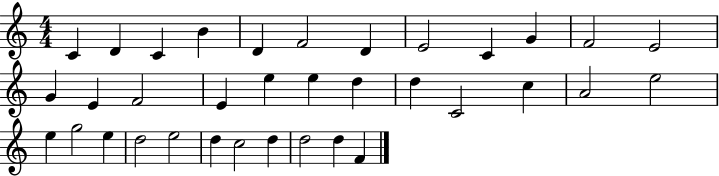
X:1
T:
M:4/4
L:1/8
K:C
C2 D2 C2 B2 | D2 F4 D2 | E4 C2 G2 | F4 E4 |
G2 E2 F4 | E2 e2 e2 d2 | d2 C4 c2 | A4 e4 |
e2 g4 e2 | d4 e4 | d2 c4 d2 | d4 d2 F2 |]